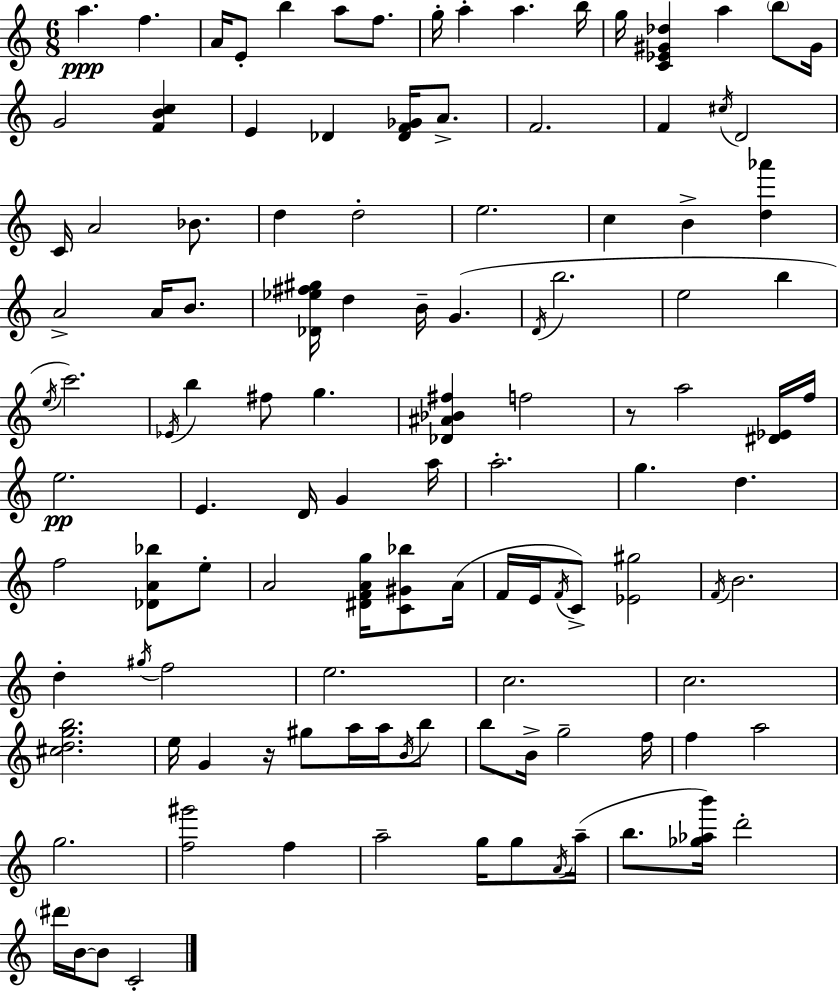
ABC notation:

X:1
T:
M:6/8
L:1/8
K:Am
!ppp!a3 f3 | A/2 .E b2 a f3/2 | .g/2 .a2 a3 b/2 | g/2 [C_E^G_d]2 a2 b ^G/2 |
G4 [FBc]2 | E2 _D2 [_DF_G]/2 !accent!A3/2 | F6 | F2 {/^c/2} D4 |
C/2 A4 _B3/2 | d2 .d4 | e6 | c2 !accent!B2 [d_a']2 |
!accent!A4 A/2 B3/2 | [_D_e^f^g]/2 =d2 !tenuto!B/2 (=G3 | {/D/2} b6 | e4 b2 |
{/e/2} c'6) | {/_E/2} b2 ^f g3 | [_D^A_B^f]2 =f4 | z a4 [^D_E]/2 f/2 |
!pp!e6 | E3 D/2 G2 a/2 | .a6 | g3 d3 |
f4 [_DA_b] .e | A4 [^DFAg]/2 [C^G_b] (A/2 | F/2 E/2 {/F/2} !accent!C) [_E^g]4 | {/F/2} B6 |
.d2 {/^g/2} f4 | e6 | c6 | c6 |
[^cdgb]6 | e/2 G2 z/2 ^g a/2 a/2 {/B/2} b | b !accent!B/2 !tenuto!g4 f/2 | f2 a4 |
g6 | [f^g']4 f2 | !tenuto!a4 g/2 g {/A/2} (!tenuto!a/2 | b3/2 [_g_ab']/2) .d'4 |
^d'/2 B/2- B .C4 |]